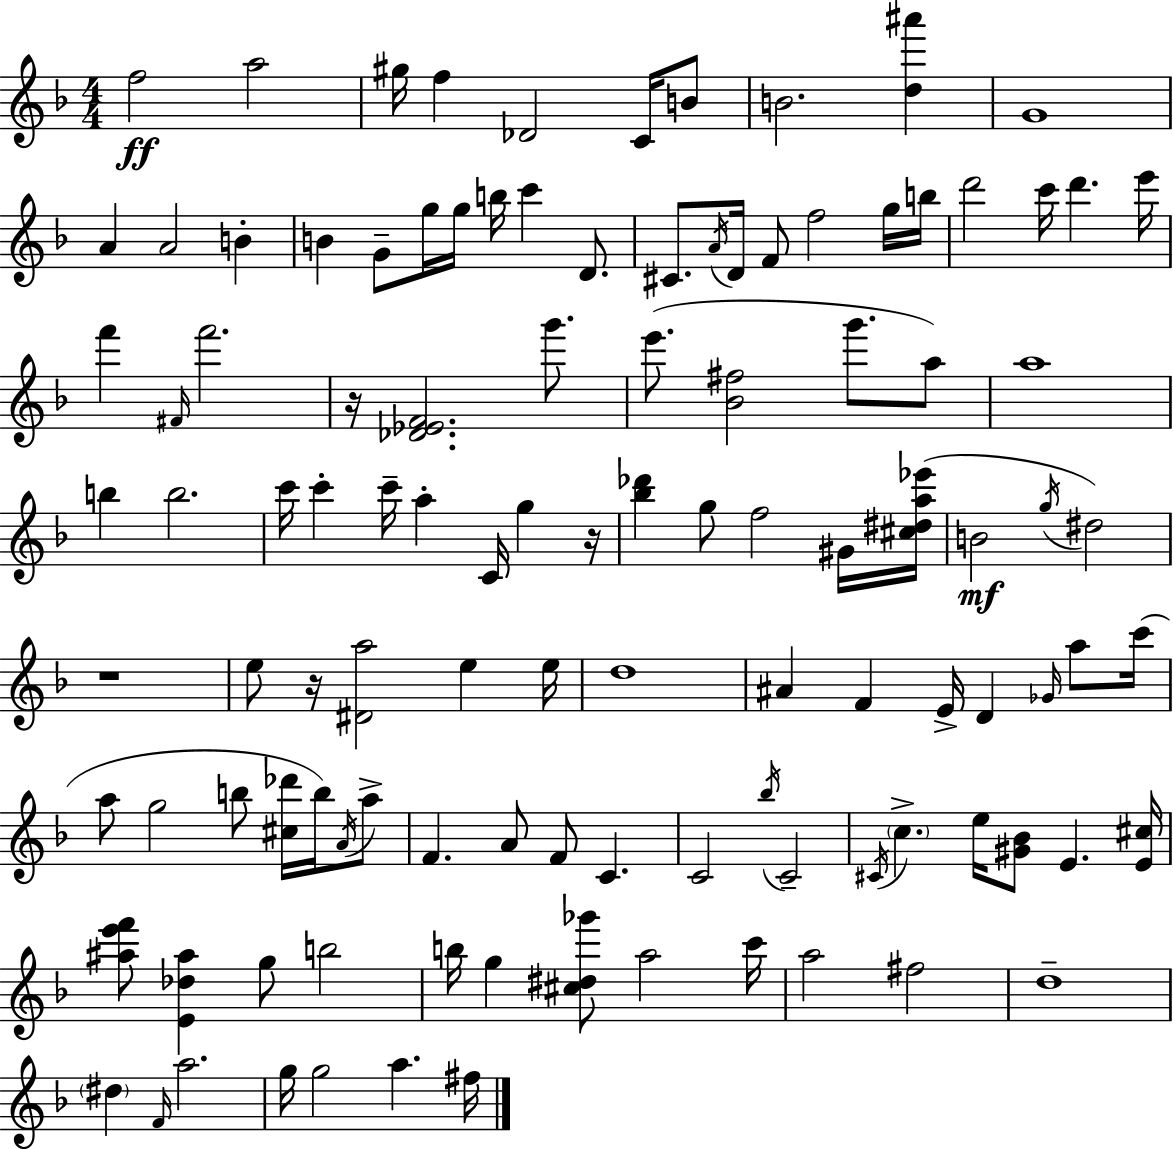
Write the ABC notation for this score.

X:1
T:
M:4/4
L:1/8
K:Dm
!ff!f4 a4 | ^g/2 f2 _D4 C/2 =B | =B6 [d^a']2 | G8 |
A2 A4 .=B2 | =B2 !tenuto!G g/2 g/2 =b/2 c'2 D3/2 | ^C3/2 {/A/2} D/2 F f4 g/2 =b/2 | d'4 c'/2 d'3 e'/2 |
f'2 {^F/2} =f'6 | z/2 [_D_EF]6 g'3/2 | (e'3/2 [B^f]4 g'3/2 a) | a8 |
=b2 =b6 | c'/2 .c'2 !tenuto!c'/2 .a2 C/2 g2 z/2 | [b_d']2 g f4 ^G/2 ([^c^da_e']/2 | !mf!=B4 {/g/2} ^d4) |
z8 | e z/2 [^Da]4 e2 e/2 | d8 | ^A2 F2 !accent!E/2 D2 {_G/2} =a (c'/2 |
a g4 =b [^c_d']/2 =b/2) {/A/2} !accent!a | F3 A F C3 | C4 {/b/2} !tenuto!C4 | {/^C/2} !accent!=c3 e/2 [^GB] E3 [E^c]/2 |
[^ae'f'] [E_d^a]2 g =b4 | =b/2 g2 [^c^d_g'] a4 =c'/2 | a4 ^f4 | !tenuto!d8 |
^d2 {F/2} a6 | g/2 g4 a3 ^f/2 |]